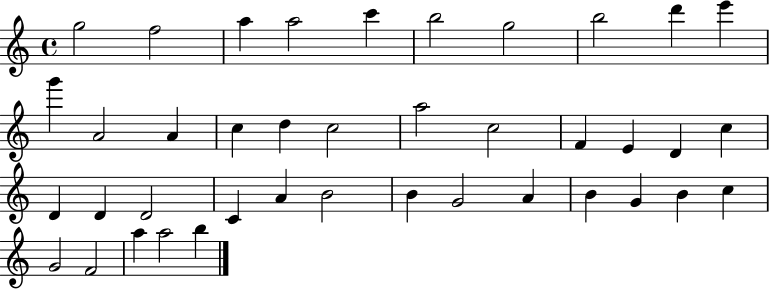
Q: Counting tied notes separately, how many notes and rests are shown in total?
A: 40